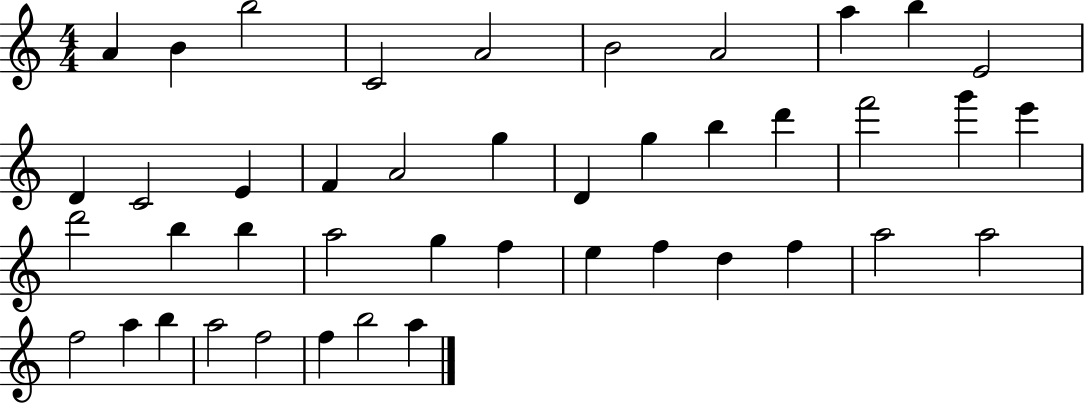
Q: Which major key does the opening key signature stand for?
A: C major